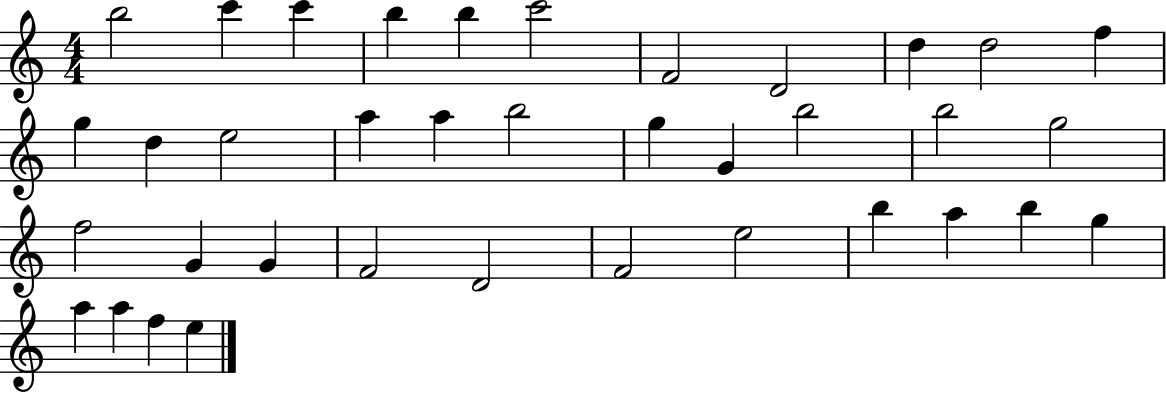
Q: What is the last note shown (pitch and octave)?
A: E5